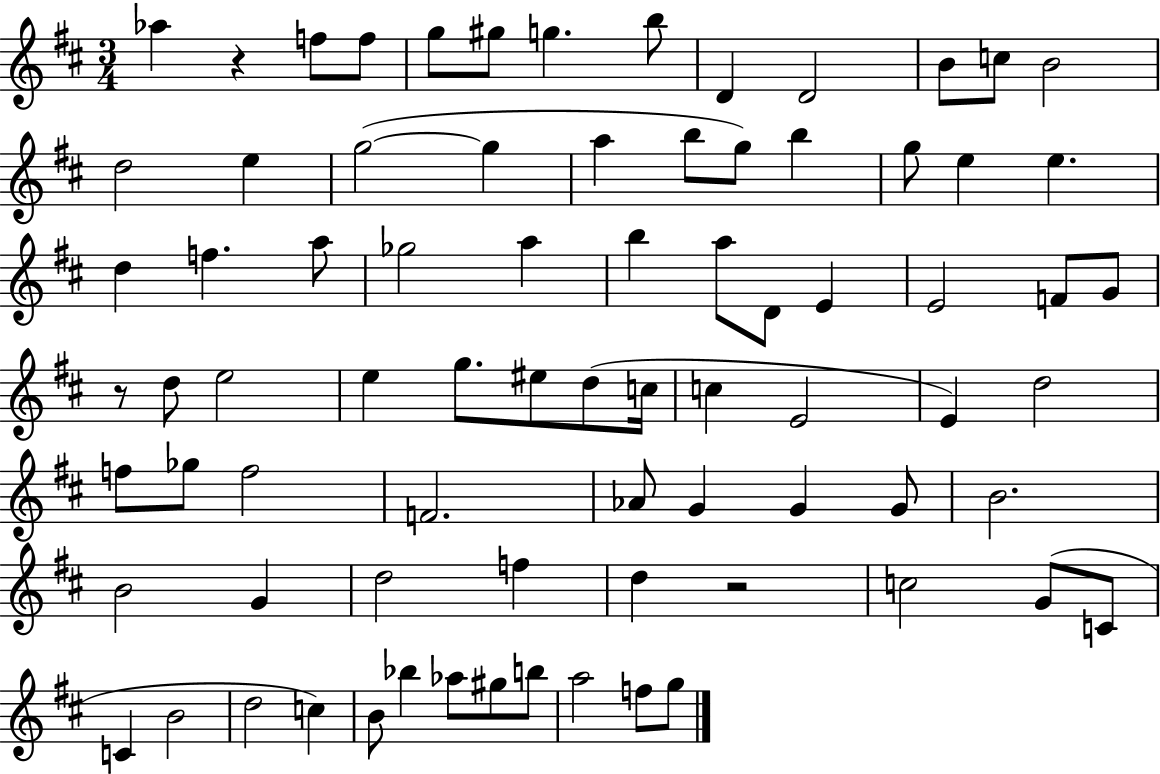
{
  \clef treble
  \numericTimeSignature
  \time 3/4
  \key d \major
  aes''4 r4 f''8 f''8 | g''8 gis''8 g''4. b''8 | d'4 d'2 | b'8 c''8 b'2 | \break d''2 e''4 | g''2~( g''4 | a''4 b''8 g''8) b''4 | g''8 e''4 e''4. | \break d''4 f''4. a''8 | ges''2 a''4 | b''4 a''8 d'8 e'4 | e'2 f'8 g'8 | \break r8 d''8 e''2 | e''4 g''8. eis''8 d''8( c''16 | c''4 e'2 | e'4) d''2 | \break f''8 ges''8 f''2 | f'2. | aes'8 g'4 g'4 g'8 | b'2. | \break b'2 g'4 | d''2 f''4 | d''4 r2 | c''2 g'8( c'8 | \break c'4 b'2 | d''2 c''4) | b'8 bes''4 aes''8 gis''8 b''8 | a''2 f''8 g''8 | \break \bar "|."
}